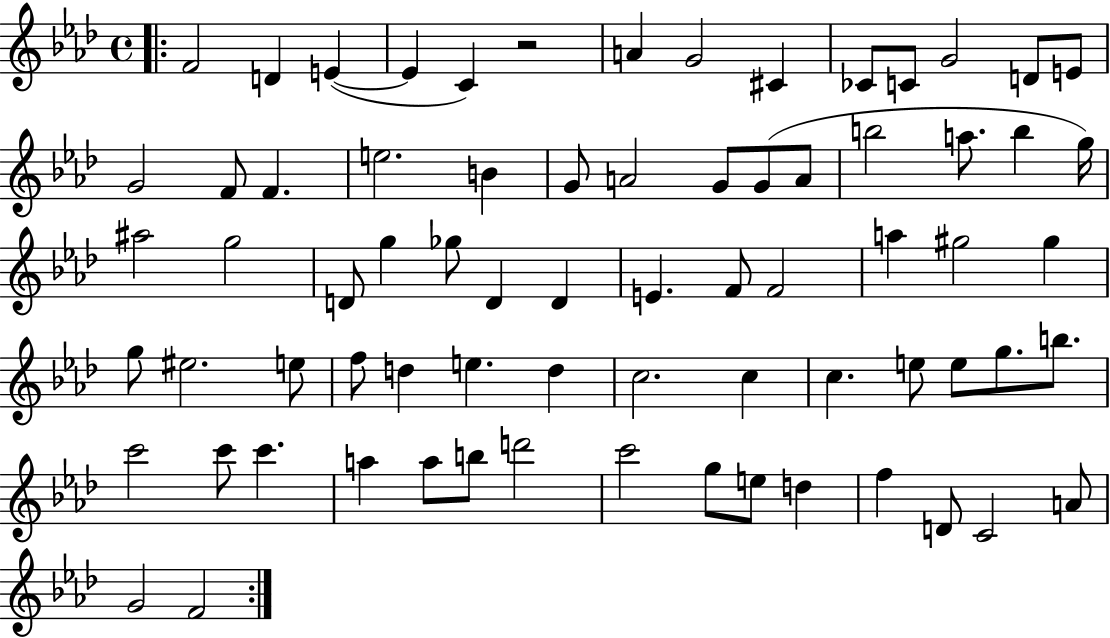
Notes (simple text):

F4/h D4/q E4/q E4/q C4/q R/h A4/q G4/h C#4/q Cb4/e C4/e G4/h D4/e E4/e G4/h F4/e F4/q. E5/h. B4/q G4/e A4/h G4/e G4/e A4/e B5/h A5/e. B5/q G5/s A#5/h G5/h D4/e G5/q Gb5/e D4/q D4/q E4/q. F4/e F4/h A5/q G#5/h G#5/q G5/e E#5/h. E5/e F5/e D5/q E5/q. D5/q C5/h. C5/q C5/q. E5/e E5/e G5/e. B5/e. C6/h C6/e C6/q. A5/q A5/e B5/e D6/h C6/h G5/e E5/e D5/q F5/q D4/e C4/h A4/e G4/h F4/h